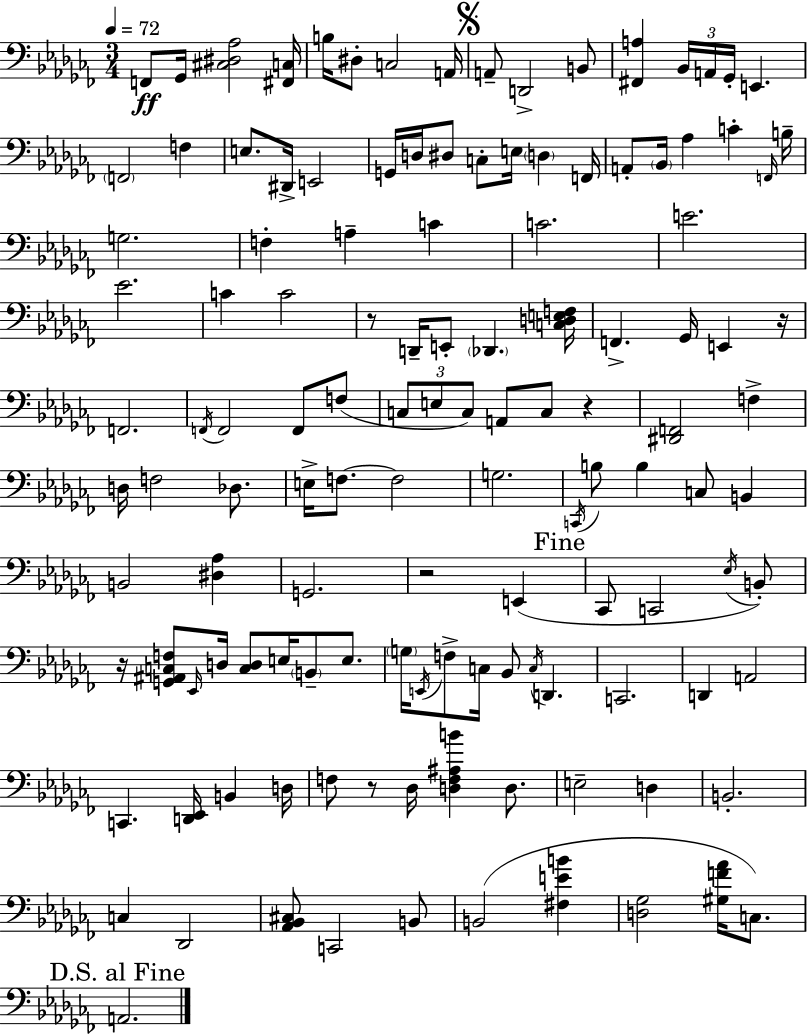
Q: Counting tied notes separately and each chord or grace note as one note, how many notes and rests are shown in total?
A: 127